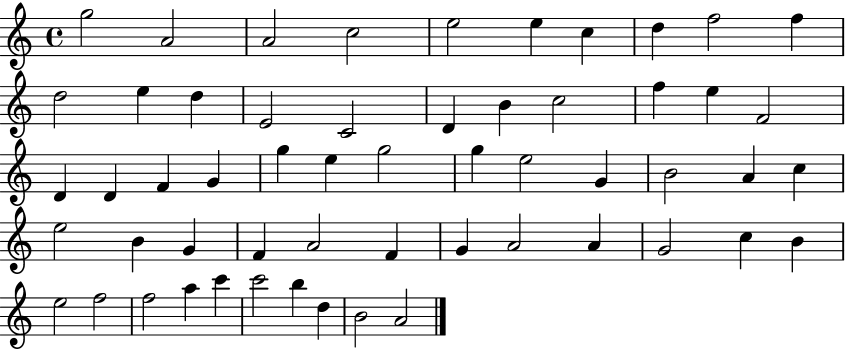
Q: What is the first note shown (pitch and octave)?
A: G5